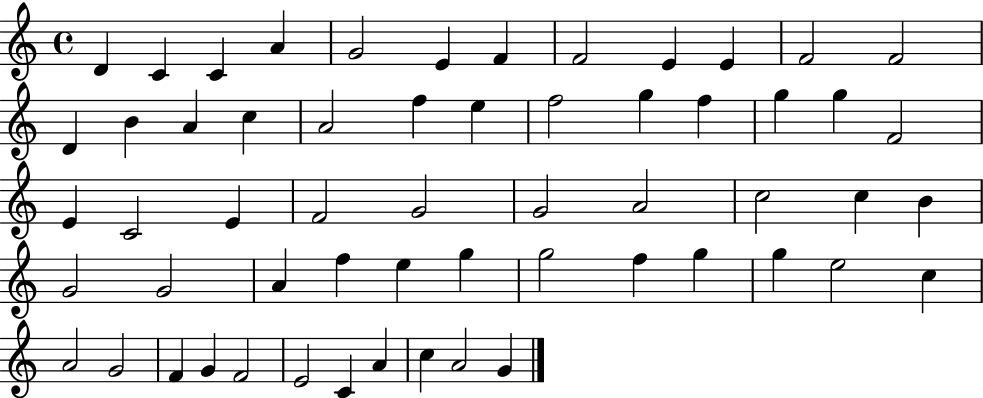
{
  \clef treble
  \time 4/4
  \defaultTimeSignature
  \key c \major
  d'4 c'4 c'4 a'4 | g'2 e'4 f'4 | f'2 e'4 e'4 | f'2 f'2 | \break d'4 b'4 a'4 c''4 | a'2 f''4 e''4 | f''2 g''4 f''4 | g''4 g''4 f'2 | \break e'4 c'2 e'4 | f'2 g'2 | g'2 a'2 | c''2 c''4 b'4 | \break g'2 g'2 | a'4 f''4 e''4 g''4 | g''2 f''4 g''4 | g''4 e''2 c''4 | \break a'2 g'2 | f'4 g'4 f'2 | e'2 c'4 a'4 | c''4 a'2 g'4 | \break \bar "|."
}